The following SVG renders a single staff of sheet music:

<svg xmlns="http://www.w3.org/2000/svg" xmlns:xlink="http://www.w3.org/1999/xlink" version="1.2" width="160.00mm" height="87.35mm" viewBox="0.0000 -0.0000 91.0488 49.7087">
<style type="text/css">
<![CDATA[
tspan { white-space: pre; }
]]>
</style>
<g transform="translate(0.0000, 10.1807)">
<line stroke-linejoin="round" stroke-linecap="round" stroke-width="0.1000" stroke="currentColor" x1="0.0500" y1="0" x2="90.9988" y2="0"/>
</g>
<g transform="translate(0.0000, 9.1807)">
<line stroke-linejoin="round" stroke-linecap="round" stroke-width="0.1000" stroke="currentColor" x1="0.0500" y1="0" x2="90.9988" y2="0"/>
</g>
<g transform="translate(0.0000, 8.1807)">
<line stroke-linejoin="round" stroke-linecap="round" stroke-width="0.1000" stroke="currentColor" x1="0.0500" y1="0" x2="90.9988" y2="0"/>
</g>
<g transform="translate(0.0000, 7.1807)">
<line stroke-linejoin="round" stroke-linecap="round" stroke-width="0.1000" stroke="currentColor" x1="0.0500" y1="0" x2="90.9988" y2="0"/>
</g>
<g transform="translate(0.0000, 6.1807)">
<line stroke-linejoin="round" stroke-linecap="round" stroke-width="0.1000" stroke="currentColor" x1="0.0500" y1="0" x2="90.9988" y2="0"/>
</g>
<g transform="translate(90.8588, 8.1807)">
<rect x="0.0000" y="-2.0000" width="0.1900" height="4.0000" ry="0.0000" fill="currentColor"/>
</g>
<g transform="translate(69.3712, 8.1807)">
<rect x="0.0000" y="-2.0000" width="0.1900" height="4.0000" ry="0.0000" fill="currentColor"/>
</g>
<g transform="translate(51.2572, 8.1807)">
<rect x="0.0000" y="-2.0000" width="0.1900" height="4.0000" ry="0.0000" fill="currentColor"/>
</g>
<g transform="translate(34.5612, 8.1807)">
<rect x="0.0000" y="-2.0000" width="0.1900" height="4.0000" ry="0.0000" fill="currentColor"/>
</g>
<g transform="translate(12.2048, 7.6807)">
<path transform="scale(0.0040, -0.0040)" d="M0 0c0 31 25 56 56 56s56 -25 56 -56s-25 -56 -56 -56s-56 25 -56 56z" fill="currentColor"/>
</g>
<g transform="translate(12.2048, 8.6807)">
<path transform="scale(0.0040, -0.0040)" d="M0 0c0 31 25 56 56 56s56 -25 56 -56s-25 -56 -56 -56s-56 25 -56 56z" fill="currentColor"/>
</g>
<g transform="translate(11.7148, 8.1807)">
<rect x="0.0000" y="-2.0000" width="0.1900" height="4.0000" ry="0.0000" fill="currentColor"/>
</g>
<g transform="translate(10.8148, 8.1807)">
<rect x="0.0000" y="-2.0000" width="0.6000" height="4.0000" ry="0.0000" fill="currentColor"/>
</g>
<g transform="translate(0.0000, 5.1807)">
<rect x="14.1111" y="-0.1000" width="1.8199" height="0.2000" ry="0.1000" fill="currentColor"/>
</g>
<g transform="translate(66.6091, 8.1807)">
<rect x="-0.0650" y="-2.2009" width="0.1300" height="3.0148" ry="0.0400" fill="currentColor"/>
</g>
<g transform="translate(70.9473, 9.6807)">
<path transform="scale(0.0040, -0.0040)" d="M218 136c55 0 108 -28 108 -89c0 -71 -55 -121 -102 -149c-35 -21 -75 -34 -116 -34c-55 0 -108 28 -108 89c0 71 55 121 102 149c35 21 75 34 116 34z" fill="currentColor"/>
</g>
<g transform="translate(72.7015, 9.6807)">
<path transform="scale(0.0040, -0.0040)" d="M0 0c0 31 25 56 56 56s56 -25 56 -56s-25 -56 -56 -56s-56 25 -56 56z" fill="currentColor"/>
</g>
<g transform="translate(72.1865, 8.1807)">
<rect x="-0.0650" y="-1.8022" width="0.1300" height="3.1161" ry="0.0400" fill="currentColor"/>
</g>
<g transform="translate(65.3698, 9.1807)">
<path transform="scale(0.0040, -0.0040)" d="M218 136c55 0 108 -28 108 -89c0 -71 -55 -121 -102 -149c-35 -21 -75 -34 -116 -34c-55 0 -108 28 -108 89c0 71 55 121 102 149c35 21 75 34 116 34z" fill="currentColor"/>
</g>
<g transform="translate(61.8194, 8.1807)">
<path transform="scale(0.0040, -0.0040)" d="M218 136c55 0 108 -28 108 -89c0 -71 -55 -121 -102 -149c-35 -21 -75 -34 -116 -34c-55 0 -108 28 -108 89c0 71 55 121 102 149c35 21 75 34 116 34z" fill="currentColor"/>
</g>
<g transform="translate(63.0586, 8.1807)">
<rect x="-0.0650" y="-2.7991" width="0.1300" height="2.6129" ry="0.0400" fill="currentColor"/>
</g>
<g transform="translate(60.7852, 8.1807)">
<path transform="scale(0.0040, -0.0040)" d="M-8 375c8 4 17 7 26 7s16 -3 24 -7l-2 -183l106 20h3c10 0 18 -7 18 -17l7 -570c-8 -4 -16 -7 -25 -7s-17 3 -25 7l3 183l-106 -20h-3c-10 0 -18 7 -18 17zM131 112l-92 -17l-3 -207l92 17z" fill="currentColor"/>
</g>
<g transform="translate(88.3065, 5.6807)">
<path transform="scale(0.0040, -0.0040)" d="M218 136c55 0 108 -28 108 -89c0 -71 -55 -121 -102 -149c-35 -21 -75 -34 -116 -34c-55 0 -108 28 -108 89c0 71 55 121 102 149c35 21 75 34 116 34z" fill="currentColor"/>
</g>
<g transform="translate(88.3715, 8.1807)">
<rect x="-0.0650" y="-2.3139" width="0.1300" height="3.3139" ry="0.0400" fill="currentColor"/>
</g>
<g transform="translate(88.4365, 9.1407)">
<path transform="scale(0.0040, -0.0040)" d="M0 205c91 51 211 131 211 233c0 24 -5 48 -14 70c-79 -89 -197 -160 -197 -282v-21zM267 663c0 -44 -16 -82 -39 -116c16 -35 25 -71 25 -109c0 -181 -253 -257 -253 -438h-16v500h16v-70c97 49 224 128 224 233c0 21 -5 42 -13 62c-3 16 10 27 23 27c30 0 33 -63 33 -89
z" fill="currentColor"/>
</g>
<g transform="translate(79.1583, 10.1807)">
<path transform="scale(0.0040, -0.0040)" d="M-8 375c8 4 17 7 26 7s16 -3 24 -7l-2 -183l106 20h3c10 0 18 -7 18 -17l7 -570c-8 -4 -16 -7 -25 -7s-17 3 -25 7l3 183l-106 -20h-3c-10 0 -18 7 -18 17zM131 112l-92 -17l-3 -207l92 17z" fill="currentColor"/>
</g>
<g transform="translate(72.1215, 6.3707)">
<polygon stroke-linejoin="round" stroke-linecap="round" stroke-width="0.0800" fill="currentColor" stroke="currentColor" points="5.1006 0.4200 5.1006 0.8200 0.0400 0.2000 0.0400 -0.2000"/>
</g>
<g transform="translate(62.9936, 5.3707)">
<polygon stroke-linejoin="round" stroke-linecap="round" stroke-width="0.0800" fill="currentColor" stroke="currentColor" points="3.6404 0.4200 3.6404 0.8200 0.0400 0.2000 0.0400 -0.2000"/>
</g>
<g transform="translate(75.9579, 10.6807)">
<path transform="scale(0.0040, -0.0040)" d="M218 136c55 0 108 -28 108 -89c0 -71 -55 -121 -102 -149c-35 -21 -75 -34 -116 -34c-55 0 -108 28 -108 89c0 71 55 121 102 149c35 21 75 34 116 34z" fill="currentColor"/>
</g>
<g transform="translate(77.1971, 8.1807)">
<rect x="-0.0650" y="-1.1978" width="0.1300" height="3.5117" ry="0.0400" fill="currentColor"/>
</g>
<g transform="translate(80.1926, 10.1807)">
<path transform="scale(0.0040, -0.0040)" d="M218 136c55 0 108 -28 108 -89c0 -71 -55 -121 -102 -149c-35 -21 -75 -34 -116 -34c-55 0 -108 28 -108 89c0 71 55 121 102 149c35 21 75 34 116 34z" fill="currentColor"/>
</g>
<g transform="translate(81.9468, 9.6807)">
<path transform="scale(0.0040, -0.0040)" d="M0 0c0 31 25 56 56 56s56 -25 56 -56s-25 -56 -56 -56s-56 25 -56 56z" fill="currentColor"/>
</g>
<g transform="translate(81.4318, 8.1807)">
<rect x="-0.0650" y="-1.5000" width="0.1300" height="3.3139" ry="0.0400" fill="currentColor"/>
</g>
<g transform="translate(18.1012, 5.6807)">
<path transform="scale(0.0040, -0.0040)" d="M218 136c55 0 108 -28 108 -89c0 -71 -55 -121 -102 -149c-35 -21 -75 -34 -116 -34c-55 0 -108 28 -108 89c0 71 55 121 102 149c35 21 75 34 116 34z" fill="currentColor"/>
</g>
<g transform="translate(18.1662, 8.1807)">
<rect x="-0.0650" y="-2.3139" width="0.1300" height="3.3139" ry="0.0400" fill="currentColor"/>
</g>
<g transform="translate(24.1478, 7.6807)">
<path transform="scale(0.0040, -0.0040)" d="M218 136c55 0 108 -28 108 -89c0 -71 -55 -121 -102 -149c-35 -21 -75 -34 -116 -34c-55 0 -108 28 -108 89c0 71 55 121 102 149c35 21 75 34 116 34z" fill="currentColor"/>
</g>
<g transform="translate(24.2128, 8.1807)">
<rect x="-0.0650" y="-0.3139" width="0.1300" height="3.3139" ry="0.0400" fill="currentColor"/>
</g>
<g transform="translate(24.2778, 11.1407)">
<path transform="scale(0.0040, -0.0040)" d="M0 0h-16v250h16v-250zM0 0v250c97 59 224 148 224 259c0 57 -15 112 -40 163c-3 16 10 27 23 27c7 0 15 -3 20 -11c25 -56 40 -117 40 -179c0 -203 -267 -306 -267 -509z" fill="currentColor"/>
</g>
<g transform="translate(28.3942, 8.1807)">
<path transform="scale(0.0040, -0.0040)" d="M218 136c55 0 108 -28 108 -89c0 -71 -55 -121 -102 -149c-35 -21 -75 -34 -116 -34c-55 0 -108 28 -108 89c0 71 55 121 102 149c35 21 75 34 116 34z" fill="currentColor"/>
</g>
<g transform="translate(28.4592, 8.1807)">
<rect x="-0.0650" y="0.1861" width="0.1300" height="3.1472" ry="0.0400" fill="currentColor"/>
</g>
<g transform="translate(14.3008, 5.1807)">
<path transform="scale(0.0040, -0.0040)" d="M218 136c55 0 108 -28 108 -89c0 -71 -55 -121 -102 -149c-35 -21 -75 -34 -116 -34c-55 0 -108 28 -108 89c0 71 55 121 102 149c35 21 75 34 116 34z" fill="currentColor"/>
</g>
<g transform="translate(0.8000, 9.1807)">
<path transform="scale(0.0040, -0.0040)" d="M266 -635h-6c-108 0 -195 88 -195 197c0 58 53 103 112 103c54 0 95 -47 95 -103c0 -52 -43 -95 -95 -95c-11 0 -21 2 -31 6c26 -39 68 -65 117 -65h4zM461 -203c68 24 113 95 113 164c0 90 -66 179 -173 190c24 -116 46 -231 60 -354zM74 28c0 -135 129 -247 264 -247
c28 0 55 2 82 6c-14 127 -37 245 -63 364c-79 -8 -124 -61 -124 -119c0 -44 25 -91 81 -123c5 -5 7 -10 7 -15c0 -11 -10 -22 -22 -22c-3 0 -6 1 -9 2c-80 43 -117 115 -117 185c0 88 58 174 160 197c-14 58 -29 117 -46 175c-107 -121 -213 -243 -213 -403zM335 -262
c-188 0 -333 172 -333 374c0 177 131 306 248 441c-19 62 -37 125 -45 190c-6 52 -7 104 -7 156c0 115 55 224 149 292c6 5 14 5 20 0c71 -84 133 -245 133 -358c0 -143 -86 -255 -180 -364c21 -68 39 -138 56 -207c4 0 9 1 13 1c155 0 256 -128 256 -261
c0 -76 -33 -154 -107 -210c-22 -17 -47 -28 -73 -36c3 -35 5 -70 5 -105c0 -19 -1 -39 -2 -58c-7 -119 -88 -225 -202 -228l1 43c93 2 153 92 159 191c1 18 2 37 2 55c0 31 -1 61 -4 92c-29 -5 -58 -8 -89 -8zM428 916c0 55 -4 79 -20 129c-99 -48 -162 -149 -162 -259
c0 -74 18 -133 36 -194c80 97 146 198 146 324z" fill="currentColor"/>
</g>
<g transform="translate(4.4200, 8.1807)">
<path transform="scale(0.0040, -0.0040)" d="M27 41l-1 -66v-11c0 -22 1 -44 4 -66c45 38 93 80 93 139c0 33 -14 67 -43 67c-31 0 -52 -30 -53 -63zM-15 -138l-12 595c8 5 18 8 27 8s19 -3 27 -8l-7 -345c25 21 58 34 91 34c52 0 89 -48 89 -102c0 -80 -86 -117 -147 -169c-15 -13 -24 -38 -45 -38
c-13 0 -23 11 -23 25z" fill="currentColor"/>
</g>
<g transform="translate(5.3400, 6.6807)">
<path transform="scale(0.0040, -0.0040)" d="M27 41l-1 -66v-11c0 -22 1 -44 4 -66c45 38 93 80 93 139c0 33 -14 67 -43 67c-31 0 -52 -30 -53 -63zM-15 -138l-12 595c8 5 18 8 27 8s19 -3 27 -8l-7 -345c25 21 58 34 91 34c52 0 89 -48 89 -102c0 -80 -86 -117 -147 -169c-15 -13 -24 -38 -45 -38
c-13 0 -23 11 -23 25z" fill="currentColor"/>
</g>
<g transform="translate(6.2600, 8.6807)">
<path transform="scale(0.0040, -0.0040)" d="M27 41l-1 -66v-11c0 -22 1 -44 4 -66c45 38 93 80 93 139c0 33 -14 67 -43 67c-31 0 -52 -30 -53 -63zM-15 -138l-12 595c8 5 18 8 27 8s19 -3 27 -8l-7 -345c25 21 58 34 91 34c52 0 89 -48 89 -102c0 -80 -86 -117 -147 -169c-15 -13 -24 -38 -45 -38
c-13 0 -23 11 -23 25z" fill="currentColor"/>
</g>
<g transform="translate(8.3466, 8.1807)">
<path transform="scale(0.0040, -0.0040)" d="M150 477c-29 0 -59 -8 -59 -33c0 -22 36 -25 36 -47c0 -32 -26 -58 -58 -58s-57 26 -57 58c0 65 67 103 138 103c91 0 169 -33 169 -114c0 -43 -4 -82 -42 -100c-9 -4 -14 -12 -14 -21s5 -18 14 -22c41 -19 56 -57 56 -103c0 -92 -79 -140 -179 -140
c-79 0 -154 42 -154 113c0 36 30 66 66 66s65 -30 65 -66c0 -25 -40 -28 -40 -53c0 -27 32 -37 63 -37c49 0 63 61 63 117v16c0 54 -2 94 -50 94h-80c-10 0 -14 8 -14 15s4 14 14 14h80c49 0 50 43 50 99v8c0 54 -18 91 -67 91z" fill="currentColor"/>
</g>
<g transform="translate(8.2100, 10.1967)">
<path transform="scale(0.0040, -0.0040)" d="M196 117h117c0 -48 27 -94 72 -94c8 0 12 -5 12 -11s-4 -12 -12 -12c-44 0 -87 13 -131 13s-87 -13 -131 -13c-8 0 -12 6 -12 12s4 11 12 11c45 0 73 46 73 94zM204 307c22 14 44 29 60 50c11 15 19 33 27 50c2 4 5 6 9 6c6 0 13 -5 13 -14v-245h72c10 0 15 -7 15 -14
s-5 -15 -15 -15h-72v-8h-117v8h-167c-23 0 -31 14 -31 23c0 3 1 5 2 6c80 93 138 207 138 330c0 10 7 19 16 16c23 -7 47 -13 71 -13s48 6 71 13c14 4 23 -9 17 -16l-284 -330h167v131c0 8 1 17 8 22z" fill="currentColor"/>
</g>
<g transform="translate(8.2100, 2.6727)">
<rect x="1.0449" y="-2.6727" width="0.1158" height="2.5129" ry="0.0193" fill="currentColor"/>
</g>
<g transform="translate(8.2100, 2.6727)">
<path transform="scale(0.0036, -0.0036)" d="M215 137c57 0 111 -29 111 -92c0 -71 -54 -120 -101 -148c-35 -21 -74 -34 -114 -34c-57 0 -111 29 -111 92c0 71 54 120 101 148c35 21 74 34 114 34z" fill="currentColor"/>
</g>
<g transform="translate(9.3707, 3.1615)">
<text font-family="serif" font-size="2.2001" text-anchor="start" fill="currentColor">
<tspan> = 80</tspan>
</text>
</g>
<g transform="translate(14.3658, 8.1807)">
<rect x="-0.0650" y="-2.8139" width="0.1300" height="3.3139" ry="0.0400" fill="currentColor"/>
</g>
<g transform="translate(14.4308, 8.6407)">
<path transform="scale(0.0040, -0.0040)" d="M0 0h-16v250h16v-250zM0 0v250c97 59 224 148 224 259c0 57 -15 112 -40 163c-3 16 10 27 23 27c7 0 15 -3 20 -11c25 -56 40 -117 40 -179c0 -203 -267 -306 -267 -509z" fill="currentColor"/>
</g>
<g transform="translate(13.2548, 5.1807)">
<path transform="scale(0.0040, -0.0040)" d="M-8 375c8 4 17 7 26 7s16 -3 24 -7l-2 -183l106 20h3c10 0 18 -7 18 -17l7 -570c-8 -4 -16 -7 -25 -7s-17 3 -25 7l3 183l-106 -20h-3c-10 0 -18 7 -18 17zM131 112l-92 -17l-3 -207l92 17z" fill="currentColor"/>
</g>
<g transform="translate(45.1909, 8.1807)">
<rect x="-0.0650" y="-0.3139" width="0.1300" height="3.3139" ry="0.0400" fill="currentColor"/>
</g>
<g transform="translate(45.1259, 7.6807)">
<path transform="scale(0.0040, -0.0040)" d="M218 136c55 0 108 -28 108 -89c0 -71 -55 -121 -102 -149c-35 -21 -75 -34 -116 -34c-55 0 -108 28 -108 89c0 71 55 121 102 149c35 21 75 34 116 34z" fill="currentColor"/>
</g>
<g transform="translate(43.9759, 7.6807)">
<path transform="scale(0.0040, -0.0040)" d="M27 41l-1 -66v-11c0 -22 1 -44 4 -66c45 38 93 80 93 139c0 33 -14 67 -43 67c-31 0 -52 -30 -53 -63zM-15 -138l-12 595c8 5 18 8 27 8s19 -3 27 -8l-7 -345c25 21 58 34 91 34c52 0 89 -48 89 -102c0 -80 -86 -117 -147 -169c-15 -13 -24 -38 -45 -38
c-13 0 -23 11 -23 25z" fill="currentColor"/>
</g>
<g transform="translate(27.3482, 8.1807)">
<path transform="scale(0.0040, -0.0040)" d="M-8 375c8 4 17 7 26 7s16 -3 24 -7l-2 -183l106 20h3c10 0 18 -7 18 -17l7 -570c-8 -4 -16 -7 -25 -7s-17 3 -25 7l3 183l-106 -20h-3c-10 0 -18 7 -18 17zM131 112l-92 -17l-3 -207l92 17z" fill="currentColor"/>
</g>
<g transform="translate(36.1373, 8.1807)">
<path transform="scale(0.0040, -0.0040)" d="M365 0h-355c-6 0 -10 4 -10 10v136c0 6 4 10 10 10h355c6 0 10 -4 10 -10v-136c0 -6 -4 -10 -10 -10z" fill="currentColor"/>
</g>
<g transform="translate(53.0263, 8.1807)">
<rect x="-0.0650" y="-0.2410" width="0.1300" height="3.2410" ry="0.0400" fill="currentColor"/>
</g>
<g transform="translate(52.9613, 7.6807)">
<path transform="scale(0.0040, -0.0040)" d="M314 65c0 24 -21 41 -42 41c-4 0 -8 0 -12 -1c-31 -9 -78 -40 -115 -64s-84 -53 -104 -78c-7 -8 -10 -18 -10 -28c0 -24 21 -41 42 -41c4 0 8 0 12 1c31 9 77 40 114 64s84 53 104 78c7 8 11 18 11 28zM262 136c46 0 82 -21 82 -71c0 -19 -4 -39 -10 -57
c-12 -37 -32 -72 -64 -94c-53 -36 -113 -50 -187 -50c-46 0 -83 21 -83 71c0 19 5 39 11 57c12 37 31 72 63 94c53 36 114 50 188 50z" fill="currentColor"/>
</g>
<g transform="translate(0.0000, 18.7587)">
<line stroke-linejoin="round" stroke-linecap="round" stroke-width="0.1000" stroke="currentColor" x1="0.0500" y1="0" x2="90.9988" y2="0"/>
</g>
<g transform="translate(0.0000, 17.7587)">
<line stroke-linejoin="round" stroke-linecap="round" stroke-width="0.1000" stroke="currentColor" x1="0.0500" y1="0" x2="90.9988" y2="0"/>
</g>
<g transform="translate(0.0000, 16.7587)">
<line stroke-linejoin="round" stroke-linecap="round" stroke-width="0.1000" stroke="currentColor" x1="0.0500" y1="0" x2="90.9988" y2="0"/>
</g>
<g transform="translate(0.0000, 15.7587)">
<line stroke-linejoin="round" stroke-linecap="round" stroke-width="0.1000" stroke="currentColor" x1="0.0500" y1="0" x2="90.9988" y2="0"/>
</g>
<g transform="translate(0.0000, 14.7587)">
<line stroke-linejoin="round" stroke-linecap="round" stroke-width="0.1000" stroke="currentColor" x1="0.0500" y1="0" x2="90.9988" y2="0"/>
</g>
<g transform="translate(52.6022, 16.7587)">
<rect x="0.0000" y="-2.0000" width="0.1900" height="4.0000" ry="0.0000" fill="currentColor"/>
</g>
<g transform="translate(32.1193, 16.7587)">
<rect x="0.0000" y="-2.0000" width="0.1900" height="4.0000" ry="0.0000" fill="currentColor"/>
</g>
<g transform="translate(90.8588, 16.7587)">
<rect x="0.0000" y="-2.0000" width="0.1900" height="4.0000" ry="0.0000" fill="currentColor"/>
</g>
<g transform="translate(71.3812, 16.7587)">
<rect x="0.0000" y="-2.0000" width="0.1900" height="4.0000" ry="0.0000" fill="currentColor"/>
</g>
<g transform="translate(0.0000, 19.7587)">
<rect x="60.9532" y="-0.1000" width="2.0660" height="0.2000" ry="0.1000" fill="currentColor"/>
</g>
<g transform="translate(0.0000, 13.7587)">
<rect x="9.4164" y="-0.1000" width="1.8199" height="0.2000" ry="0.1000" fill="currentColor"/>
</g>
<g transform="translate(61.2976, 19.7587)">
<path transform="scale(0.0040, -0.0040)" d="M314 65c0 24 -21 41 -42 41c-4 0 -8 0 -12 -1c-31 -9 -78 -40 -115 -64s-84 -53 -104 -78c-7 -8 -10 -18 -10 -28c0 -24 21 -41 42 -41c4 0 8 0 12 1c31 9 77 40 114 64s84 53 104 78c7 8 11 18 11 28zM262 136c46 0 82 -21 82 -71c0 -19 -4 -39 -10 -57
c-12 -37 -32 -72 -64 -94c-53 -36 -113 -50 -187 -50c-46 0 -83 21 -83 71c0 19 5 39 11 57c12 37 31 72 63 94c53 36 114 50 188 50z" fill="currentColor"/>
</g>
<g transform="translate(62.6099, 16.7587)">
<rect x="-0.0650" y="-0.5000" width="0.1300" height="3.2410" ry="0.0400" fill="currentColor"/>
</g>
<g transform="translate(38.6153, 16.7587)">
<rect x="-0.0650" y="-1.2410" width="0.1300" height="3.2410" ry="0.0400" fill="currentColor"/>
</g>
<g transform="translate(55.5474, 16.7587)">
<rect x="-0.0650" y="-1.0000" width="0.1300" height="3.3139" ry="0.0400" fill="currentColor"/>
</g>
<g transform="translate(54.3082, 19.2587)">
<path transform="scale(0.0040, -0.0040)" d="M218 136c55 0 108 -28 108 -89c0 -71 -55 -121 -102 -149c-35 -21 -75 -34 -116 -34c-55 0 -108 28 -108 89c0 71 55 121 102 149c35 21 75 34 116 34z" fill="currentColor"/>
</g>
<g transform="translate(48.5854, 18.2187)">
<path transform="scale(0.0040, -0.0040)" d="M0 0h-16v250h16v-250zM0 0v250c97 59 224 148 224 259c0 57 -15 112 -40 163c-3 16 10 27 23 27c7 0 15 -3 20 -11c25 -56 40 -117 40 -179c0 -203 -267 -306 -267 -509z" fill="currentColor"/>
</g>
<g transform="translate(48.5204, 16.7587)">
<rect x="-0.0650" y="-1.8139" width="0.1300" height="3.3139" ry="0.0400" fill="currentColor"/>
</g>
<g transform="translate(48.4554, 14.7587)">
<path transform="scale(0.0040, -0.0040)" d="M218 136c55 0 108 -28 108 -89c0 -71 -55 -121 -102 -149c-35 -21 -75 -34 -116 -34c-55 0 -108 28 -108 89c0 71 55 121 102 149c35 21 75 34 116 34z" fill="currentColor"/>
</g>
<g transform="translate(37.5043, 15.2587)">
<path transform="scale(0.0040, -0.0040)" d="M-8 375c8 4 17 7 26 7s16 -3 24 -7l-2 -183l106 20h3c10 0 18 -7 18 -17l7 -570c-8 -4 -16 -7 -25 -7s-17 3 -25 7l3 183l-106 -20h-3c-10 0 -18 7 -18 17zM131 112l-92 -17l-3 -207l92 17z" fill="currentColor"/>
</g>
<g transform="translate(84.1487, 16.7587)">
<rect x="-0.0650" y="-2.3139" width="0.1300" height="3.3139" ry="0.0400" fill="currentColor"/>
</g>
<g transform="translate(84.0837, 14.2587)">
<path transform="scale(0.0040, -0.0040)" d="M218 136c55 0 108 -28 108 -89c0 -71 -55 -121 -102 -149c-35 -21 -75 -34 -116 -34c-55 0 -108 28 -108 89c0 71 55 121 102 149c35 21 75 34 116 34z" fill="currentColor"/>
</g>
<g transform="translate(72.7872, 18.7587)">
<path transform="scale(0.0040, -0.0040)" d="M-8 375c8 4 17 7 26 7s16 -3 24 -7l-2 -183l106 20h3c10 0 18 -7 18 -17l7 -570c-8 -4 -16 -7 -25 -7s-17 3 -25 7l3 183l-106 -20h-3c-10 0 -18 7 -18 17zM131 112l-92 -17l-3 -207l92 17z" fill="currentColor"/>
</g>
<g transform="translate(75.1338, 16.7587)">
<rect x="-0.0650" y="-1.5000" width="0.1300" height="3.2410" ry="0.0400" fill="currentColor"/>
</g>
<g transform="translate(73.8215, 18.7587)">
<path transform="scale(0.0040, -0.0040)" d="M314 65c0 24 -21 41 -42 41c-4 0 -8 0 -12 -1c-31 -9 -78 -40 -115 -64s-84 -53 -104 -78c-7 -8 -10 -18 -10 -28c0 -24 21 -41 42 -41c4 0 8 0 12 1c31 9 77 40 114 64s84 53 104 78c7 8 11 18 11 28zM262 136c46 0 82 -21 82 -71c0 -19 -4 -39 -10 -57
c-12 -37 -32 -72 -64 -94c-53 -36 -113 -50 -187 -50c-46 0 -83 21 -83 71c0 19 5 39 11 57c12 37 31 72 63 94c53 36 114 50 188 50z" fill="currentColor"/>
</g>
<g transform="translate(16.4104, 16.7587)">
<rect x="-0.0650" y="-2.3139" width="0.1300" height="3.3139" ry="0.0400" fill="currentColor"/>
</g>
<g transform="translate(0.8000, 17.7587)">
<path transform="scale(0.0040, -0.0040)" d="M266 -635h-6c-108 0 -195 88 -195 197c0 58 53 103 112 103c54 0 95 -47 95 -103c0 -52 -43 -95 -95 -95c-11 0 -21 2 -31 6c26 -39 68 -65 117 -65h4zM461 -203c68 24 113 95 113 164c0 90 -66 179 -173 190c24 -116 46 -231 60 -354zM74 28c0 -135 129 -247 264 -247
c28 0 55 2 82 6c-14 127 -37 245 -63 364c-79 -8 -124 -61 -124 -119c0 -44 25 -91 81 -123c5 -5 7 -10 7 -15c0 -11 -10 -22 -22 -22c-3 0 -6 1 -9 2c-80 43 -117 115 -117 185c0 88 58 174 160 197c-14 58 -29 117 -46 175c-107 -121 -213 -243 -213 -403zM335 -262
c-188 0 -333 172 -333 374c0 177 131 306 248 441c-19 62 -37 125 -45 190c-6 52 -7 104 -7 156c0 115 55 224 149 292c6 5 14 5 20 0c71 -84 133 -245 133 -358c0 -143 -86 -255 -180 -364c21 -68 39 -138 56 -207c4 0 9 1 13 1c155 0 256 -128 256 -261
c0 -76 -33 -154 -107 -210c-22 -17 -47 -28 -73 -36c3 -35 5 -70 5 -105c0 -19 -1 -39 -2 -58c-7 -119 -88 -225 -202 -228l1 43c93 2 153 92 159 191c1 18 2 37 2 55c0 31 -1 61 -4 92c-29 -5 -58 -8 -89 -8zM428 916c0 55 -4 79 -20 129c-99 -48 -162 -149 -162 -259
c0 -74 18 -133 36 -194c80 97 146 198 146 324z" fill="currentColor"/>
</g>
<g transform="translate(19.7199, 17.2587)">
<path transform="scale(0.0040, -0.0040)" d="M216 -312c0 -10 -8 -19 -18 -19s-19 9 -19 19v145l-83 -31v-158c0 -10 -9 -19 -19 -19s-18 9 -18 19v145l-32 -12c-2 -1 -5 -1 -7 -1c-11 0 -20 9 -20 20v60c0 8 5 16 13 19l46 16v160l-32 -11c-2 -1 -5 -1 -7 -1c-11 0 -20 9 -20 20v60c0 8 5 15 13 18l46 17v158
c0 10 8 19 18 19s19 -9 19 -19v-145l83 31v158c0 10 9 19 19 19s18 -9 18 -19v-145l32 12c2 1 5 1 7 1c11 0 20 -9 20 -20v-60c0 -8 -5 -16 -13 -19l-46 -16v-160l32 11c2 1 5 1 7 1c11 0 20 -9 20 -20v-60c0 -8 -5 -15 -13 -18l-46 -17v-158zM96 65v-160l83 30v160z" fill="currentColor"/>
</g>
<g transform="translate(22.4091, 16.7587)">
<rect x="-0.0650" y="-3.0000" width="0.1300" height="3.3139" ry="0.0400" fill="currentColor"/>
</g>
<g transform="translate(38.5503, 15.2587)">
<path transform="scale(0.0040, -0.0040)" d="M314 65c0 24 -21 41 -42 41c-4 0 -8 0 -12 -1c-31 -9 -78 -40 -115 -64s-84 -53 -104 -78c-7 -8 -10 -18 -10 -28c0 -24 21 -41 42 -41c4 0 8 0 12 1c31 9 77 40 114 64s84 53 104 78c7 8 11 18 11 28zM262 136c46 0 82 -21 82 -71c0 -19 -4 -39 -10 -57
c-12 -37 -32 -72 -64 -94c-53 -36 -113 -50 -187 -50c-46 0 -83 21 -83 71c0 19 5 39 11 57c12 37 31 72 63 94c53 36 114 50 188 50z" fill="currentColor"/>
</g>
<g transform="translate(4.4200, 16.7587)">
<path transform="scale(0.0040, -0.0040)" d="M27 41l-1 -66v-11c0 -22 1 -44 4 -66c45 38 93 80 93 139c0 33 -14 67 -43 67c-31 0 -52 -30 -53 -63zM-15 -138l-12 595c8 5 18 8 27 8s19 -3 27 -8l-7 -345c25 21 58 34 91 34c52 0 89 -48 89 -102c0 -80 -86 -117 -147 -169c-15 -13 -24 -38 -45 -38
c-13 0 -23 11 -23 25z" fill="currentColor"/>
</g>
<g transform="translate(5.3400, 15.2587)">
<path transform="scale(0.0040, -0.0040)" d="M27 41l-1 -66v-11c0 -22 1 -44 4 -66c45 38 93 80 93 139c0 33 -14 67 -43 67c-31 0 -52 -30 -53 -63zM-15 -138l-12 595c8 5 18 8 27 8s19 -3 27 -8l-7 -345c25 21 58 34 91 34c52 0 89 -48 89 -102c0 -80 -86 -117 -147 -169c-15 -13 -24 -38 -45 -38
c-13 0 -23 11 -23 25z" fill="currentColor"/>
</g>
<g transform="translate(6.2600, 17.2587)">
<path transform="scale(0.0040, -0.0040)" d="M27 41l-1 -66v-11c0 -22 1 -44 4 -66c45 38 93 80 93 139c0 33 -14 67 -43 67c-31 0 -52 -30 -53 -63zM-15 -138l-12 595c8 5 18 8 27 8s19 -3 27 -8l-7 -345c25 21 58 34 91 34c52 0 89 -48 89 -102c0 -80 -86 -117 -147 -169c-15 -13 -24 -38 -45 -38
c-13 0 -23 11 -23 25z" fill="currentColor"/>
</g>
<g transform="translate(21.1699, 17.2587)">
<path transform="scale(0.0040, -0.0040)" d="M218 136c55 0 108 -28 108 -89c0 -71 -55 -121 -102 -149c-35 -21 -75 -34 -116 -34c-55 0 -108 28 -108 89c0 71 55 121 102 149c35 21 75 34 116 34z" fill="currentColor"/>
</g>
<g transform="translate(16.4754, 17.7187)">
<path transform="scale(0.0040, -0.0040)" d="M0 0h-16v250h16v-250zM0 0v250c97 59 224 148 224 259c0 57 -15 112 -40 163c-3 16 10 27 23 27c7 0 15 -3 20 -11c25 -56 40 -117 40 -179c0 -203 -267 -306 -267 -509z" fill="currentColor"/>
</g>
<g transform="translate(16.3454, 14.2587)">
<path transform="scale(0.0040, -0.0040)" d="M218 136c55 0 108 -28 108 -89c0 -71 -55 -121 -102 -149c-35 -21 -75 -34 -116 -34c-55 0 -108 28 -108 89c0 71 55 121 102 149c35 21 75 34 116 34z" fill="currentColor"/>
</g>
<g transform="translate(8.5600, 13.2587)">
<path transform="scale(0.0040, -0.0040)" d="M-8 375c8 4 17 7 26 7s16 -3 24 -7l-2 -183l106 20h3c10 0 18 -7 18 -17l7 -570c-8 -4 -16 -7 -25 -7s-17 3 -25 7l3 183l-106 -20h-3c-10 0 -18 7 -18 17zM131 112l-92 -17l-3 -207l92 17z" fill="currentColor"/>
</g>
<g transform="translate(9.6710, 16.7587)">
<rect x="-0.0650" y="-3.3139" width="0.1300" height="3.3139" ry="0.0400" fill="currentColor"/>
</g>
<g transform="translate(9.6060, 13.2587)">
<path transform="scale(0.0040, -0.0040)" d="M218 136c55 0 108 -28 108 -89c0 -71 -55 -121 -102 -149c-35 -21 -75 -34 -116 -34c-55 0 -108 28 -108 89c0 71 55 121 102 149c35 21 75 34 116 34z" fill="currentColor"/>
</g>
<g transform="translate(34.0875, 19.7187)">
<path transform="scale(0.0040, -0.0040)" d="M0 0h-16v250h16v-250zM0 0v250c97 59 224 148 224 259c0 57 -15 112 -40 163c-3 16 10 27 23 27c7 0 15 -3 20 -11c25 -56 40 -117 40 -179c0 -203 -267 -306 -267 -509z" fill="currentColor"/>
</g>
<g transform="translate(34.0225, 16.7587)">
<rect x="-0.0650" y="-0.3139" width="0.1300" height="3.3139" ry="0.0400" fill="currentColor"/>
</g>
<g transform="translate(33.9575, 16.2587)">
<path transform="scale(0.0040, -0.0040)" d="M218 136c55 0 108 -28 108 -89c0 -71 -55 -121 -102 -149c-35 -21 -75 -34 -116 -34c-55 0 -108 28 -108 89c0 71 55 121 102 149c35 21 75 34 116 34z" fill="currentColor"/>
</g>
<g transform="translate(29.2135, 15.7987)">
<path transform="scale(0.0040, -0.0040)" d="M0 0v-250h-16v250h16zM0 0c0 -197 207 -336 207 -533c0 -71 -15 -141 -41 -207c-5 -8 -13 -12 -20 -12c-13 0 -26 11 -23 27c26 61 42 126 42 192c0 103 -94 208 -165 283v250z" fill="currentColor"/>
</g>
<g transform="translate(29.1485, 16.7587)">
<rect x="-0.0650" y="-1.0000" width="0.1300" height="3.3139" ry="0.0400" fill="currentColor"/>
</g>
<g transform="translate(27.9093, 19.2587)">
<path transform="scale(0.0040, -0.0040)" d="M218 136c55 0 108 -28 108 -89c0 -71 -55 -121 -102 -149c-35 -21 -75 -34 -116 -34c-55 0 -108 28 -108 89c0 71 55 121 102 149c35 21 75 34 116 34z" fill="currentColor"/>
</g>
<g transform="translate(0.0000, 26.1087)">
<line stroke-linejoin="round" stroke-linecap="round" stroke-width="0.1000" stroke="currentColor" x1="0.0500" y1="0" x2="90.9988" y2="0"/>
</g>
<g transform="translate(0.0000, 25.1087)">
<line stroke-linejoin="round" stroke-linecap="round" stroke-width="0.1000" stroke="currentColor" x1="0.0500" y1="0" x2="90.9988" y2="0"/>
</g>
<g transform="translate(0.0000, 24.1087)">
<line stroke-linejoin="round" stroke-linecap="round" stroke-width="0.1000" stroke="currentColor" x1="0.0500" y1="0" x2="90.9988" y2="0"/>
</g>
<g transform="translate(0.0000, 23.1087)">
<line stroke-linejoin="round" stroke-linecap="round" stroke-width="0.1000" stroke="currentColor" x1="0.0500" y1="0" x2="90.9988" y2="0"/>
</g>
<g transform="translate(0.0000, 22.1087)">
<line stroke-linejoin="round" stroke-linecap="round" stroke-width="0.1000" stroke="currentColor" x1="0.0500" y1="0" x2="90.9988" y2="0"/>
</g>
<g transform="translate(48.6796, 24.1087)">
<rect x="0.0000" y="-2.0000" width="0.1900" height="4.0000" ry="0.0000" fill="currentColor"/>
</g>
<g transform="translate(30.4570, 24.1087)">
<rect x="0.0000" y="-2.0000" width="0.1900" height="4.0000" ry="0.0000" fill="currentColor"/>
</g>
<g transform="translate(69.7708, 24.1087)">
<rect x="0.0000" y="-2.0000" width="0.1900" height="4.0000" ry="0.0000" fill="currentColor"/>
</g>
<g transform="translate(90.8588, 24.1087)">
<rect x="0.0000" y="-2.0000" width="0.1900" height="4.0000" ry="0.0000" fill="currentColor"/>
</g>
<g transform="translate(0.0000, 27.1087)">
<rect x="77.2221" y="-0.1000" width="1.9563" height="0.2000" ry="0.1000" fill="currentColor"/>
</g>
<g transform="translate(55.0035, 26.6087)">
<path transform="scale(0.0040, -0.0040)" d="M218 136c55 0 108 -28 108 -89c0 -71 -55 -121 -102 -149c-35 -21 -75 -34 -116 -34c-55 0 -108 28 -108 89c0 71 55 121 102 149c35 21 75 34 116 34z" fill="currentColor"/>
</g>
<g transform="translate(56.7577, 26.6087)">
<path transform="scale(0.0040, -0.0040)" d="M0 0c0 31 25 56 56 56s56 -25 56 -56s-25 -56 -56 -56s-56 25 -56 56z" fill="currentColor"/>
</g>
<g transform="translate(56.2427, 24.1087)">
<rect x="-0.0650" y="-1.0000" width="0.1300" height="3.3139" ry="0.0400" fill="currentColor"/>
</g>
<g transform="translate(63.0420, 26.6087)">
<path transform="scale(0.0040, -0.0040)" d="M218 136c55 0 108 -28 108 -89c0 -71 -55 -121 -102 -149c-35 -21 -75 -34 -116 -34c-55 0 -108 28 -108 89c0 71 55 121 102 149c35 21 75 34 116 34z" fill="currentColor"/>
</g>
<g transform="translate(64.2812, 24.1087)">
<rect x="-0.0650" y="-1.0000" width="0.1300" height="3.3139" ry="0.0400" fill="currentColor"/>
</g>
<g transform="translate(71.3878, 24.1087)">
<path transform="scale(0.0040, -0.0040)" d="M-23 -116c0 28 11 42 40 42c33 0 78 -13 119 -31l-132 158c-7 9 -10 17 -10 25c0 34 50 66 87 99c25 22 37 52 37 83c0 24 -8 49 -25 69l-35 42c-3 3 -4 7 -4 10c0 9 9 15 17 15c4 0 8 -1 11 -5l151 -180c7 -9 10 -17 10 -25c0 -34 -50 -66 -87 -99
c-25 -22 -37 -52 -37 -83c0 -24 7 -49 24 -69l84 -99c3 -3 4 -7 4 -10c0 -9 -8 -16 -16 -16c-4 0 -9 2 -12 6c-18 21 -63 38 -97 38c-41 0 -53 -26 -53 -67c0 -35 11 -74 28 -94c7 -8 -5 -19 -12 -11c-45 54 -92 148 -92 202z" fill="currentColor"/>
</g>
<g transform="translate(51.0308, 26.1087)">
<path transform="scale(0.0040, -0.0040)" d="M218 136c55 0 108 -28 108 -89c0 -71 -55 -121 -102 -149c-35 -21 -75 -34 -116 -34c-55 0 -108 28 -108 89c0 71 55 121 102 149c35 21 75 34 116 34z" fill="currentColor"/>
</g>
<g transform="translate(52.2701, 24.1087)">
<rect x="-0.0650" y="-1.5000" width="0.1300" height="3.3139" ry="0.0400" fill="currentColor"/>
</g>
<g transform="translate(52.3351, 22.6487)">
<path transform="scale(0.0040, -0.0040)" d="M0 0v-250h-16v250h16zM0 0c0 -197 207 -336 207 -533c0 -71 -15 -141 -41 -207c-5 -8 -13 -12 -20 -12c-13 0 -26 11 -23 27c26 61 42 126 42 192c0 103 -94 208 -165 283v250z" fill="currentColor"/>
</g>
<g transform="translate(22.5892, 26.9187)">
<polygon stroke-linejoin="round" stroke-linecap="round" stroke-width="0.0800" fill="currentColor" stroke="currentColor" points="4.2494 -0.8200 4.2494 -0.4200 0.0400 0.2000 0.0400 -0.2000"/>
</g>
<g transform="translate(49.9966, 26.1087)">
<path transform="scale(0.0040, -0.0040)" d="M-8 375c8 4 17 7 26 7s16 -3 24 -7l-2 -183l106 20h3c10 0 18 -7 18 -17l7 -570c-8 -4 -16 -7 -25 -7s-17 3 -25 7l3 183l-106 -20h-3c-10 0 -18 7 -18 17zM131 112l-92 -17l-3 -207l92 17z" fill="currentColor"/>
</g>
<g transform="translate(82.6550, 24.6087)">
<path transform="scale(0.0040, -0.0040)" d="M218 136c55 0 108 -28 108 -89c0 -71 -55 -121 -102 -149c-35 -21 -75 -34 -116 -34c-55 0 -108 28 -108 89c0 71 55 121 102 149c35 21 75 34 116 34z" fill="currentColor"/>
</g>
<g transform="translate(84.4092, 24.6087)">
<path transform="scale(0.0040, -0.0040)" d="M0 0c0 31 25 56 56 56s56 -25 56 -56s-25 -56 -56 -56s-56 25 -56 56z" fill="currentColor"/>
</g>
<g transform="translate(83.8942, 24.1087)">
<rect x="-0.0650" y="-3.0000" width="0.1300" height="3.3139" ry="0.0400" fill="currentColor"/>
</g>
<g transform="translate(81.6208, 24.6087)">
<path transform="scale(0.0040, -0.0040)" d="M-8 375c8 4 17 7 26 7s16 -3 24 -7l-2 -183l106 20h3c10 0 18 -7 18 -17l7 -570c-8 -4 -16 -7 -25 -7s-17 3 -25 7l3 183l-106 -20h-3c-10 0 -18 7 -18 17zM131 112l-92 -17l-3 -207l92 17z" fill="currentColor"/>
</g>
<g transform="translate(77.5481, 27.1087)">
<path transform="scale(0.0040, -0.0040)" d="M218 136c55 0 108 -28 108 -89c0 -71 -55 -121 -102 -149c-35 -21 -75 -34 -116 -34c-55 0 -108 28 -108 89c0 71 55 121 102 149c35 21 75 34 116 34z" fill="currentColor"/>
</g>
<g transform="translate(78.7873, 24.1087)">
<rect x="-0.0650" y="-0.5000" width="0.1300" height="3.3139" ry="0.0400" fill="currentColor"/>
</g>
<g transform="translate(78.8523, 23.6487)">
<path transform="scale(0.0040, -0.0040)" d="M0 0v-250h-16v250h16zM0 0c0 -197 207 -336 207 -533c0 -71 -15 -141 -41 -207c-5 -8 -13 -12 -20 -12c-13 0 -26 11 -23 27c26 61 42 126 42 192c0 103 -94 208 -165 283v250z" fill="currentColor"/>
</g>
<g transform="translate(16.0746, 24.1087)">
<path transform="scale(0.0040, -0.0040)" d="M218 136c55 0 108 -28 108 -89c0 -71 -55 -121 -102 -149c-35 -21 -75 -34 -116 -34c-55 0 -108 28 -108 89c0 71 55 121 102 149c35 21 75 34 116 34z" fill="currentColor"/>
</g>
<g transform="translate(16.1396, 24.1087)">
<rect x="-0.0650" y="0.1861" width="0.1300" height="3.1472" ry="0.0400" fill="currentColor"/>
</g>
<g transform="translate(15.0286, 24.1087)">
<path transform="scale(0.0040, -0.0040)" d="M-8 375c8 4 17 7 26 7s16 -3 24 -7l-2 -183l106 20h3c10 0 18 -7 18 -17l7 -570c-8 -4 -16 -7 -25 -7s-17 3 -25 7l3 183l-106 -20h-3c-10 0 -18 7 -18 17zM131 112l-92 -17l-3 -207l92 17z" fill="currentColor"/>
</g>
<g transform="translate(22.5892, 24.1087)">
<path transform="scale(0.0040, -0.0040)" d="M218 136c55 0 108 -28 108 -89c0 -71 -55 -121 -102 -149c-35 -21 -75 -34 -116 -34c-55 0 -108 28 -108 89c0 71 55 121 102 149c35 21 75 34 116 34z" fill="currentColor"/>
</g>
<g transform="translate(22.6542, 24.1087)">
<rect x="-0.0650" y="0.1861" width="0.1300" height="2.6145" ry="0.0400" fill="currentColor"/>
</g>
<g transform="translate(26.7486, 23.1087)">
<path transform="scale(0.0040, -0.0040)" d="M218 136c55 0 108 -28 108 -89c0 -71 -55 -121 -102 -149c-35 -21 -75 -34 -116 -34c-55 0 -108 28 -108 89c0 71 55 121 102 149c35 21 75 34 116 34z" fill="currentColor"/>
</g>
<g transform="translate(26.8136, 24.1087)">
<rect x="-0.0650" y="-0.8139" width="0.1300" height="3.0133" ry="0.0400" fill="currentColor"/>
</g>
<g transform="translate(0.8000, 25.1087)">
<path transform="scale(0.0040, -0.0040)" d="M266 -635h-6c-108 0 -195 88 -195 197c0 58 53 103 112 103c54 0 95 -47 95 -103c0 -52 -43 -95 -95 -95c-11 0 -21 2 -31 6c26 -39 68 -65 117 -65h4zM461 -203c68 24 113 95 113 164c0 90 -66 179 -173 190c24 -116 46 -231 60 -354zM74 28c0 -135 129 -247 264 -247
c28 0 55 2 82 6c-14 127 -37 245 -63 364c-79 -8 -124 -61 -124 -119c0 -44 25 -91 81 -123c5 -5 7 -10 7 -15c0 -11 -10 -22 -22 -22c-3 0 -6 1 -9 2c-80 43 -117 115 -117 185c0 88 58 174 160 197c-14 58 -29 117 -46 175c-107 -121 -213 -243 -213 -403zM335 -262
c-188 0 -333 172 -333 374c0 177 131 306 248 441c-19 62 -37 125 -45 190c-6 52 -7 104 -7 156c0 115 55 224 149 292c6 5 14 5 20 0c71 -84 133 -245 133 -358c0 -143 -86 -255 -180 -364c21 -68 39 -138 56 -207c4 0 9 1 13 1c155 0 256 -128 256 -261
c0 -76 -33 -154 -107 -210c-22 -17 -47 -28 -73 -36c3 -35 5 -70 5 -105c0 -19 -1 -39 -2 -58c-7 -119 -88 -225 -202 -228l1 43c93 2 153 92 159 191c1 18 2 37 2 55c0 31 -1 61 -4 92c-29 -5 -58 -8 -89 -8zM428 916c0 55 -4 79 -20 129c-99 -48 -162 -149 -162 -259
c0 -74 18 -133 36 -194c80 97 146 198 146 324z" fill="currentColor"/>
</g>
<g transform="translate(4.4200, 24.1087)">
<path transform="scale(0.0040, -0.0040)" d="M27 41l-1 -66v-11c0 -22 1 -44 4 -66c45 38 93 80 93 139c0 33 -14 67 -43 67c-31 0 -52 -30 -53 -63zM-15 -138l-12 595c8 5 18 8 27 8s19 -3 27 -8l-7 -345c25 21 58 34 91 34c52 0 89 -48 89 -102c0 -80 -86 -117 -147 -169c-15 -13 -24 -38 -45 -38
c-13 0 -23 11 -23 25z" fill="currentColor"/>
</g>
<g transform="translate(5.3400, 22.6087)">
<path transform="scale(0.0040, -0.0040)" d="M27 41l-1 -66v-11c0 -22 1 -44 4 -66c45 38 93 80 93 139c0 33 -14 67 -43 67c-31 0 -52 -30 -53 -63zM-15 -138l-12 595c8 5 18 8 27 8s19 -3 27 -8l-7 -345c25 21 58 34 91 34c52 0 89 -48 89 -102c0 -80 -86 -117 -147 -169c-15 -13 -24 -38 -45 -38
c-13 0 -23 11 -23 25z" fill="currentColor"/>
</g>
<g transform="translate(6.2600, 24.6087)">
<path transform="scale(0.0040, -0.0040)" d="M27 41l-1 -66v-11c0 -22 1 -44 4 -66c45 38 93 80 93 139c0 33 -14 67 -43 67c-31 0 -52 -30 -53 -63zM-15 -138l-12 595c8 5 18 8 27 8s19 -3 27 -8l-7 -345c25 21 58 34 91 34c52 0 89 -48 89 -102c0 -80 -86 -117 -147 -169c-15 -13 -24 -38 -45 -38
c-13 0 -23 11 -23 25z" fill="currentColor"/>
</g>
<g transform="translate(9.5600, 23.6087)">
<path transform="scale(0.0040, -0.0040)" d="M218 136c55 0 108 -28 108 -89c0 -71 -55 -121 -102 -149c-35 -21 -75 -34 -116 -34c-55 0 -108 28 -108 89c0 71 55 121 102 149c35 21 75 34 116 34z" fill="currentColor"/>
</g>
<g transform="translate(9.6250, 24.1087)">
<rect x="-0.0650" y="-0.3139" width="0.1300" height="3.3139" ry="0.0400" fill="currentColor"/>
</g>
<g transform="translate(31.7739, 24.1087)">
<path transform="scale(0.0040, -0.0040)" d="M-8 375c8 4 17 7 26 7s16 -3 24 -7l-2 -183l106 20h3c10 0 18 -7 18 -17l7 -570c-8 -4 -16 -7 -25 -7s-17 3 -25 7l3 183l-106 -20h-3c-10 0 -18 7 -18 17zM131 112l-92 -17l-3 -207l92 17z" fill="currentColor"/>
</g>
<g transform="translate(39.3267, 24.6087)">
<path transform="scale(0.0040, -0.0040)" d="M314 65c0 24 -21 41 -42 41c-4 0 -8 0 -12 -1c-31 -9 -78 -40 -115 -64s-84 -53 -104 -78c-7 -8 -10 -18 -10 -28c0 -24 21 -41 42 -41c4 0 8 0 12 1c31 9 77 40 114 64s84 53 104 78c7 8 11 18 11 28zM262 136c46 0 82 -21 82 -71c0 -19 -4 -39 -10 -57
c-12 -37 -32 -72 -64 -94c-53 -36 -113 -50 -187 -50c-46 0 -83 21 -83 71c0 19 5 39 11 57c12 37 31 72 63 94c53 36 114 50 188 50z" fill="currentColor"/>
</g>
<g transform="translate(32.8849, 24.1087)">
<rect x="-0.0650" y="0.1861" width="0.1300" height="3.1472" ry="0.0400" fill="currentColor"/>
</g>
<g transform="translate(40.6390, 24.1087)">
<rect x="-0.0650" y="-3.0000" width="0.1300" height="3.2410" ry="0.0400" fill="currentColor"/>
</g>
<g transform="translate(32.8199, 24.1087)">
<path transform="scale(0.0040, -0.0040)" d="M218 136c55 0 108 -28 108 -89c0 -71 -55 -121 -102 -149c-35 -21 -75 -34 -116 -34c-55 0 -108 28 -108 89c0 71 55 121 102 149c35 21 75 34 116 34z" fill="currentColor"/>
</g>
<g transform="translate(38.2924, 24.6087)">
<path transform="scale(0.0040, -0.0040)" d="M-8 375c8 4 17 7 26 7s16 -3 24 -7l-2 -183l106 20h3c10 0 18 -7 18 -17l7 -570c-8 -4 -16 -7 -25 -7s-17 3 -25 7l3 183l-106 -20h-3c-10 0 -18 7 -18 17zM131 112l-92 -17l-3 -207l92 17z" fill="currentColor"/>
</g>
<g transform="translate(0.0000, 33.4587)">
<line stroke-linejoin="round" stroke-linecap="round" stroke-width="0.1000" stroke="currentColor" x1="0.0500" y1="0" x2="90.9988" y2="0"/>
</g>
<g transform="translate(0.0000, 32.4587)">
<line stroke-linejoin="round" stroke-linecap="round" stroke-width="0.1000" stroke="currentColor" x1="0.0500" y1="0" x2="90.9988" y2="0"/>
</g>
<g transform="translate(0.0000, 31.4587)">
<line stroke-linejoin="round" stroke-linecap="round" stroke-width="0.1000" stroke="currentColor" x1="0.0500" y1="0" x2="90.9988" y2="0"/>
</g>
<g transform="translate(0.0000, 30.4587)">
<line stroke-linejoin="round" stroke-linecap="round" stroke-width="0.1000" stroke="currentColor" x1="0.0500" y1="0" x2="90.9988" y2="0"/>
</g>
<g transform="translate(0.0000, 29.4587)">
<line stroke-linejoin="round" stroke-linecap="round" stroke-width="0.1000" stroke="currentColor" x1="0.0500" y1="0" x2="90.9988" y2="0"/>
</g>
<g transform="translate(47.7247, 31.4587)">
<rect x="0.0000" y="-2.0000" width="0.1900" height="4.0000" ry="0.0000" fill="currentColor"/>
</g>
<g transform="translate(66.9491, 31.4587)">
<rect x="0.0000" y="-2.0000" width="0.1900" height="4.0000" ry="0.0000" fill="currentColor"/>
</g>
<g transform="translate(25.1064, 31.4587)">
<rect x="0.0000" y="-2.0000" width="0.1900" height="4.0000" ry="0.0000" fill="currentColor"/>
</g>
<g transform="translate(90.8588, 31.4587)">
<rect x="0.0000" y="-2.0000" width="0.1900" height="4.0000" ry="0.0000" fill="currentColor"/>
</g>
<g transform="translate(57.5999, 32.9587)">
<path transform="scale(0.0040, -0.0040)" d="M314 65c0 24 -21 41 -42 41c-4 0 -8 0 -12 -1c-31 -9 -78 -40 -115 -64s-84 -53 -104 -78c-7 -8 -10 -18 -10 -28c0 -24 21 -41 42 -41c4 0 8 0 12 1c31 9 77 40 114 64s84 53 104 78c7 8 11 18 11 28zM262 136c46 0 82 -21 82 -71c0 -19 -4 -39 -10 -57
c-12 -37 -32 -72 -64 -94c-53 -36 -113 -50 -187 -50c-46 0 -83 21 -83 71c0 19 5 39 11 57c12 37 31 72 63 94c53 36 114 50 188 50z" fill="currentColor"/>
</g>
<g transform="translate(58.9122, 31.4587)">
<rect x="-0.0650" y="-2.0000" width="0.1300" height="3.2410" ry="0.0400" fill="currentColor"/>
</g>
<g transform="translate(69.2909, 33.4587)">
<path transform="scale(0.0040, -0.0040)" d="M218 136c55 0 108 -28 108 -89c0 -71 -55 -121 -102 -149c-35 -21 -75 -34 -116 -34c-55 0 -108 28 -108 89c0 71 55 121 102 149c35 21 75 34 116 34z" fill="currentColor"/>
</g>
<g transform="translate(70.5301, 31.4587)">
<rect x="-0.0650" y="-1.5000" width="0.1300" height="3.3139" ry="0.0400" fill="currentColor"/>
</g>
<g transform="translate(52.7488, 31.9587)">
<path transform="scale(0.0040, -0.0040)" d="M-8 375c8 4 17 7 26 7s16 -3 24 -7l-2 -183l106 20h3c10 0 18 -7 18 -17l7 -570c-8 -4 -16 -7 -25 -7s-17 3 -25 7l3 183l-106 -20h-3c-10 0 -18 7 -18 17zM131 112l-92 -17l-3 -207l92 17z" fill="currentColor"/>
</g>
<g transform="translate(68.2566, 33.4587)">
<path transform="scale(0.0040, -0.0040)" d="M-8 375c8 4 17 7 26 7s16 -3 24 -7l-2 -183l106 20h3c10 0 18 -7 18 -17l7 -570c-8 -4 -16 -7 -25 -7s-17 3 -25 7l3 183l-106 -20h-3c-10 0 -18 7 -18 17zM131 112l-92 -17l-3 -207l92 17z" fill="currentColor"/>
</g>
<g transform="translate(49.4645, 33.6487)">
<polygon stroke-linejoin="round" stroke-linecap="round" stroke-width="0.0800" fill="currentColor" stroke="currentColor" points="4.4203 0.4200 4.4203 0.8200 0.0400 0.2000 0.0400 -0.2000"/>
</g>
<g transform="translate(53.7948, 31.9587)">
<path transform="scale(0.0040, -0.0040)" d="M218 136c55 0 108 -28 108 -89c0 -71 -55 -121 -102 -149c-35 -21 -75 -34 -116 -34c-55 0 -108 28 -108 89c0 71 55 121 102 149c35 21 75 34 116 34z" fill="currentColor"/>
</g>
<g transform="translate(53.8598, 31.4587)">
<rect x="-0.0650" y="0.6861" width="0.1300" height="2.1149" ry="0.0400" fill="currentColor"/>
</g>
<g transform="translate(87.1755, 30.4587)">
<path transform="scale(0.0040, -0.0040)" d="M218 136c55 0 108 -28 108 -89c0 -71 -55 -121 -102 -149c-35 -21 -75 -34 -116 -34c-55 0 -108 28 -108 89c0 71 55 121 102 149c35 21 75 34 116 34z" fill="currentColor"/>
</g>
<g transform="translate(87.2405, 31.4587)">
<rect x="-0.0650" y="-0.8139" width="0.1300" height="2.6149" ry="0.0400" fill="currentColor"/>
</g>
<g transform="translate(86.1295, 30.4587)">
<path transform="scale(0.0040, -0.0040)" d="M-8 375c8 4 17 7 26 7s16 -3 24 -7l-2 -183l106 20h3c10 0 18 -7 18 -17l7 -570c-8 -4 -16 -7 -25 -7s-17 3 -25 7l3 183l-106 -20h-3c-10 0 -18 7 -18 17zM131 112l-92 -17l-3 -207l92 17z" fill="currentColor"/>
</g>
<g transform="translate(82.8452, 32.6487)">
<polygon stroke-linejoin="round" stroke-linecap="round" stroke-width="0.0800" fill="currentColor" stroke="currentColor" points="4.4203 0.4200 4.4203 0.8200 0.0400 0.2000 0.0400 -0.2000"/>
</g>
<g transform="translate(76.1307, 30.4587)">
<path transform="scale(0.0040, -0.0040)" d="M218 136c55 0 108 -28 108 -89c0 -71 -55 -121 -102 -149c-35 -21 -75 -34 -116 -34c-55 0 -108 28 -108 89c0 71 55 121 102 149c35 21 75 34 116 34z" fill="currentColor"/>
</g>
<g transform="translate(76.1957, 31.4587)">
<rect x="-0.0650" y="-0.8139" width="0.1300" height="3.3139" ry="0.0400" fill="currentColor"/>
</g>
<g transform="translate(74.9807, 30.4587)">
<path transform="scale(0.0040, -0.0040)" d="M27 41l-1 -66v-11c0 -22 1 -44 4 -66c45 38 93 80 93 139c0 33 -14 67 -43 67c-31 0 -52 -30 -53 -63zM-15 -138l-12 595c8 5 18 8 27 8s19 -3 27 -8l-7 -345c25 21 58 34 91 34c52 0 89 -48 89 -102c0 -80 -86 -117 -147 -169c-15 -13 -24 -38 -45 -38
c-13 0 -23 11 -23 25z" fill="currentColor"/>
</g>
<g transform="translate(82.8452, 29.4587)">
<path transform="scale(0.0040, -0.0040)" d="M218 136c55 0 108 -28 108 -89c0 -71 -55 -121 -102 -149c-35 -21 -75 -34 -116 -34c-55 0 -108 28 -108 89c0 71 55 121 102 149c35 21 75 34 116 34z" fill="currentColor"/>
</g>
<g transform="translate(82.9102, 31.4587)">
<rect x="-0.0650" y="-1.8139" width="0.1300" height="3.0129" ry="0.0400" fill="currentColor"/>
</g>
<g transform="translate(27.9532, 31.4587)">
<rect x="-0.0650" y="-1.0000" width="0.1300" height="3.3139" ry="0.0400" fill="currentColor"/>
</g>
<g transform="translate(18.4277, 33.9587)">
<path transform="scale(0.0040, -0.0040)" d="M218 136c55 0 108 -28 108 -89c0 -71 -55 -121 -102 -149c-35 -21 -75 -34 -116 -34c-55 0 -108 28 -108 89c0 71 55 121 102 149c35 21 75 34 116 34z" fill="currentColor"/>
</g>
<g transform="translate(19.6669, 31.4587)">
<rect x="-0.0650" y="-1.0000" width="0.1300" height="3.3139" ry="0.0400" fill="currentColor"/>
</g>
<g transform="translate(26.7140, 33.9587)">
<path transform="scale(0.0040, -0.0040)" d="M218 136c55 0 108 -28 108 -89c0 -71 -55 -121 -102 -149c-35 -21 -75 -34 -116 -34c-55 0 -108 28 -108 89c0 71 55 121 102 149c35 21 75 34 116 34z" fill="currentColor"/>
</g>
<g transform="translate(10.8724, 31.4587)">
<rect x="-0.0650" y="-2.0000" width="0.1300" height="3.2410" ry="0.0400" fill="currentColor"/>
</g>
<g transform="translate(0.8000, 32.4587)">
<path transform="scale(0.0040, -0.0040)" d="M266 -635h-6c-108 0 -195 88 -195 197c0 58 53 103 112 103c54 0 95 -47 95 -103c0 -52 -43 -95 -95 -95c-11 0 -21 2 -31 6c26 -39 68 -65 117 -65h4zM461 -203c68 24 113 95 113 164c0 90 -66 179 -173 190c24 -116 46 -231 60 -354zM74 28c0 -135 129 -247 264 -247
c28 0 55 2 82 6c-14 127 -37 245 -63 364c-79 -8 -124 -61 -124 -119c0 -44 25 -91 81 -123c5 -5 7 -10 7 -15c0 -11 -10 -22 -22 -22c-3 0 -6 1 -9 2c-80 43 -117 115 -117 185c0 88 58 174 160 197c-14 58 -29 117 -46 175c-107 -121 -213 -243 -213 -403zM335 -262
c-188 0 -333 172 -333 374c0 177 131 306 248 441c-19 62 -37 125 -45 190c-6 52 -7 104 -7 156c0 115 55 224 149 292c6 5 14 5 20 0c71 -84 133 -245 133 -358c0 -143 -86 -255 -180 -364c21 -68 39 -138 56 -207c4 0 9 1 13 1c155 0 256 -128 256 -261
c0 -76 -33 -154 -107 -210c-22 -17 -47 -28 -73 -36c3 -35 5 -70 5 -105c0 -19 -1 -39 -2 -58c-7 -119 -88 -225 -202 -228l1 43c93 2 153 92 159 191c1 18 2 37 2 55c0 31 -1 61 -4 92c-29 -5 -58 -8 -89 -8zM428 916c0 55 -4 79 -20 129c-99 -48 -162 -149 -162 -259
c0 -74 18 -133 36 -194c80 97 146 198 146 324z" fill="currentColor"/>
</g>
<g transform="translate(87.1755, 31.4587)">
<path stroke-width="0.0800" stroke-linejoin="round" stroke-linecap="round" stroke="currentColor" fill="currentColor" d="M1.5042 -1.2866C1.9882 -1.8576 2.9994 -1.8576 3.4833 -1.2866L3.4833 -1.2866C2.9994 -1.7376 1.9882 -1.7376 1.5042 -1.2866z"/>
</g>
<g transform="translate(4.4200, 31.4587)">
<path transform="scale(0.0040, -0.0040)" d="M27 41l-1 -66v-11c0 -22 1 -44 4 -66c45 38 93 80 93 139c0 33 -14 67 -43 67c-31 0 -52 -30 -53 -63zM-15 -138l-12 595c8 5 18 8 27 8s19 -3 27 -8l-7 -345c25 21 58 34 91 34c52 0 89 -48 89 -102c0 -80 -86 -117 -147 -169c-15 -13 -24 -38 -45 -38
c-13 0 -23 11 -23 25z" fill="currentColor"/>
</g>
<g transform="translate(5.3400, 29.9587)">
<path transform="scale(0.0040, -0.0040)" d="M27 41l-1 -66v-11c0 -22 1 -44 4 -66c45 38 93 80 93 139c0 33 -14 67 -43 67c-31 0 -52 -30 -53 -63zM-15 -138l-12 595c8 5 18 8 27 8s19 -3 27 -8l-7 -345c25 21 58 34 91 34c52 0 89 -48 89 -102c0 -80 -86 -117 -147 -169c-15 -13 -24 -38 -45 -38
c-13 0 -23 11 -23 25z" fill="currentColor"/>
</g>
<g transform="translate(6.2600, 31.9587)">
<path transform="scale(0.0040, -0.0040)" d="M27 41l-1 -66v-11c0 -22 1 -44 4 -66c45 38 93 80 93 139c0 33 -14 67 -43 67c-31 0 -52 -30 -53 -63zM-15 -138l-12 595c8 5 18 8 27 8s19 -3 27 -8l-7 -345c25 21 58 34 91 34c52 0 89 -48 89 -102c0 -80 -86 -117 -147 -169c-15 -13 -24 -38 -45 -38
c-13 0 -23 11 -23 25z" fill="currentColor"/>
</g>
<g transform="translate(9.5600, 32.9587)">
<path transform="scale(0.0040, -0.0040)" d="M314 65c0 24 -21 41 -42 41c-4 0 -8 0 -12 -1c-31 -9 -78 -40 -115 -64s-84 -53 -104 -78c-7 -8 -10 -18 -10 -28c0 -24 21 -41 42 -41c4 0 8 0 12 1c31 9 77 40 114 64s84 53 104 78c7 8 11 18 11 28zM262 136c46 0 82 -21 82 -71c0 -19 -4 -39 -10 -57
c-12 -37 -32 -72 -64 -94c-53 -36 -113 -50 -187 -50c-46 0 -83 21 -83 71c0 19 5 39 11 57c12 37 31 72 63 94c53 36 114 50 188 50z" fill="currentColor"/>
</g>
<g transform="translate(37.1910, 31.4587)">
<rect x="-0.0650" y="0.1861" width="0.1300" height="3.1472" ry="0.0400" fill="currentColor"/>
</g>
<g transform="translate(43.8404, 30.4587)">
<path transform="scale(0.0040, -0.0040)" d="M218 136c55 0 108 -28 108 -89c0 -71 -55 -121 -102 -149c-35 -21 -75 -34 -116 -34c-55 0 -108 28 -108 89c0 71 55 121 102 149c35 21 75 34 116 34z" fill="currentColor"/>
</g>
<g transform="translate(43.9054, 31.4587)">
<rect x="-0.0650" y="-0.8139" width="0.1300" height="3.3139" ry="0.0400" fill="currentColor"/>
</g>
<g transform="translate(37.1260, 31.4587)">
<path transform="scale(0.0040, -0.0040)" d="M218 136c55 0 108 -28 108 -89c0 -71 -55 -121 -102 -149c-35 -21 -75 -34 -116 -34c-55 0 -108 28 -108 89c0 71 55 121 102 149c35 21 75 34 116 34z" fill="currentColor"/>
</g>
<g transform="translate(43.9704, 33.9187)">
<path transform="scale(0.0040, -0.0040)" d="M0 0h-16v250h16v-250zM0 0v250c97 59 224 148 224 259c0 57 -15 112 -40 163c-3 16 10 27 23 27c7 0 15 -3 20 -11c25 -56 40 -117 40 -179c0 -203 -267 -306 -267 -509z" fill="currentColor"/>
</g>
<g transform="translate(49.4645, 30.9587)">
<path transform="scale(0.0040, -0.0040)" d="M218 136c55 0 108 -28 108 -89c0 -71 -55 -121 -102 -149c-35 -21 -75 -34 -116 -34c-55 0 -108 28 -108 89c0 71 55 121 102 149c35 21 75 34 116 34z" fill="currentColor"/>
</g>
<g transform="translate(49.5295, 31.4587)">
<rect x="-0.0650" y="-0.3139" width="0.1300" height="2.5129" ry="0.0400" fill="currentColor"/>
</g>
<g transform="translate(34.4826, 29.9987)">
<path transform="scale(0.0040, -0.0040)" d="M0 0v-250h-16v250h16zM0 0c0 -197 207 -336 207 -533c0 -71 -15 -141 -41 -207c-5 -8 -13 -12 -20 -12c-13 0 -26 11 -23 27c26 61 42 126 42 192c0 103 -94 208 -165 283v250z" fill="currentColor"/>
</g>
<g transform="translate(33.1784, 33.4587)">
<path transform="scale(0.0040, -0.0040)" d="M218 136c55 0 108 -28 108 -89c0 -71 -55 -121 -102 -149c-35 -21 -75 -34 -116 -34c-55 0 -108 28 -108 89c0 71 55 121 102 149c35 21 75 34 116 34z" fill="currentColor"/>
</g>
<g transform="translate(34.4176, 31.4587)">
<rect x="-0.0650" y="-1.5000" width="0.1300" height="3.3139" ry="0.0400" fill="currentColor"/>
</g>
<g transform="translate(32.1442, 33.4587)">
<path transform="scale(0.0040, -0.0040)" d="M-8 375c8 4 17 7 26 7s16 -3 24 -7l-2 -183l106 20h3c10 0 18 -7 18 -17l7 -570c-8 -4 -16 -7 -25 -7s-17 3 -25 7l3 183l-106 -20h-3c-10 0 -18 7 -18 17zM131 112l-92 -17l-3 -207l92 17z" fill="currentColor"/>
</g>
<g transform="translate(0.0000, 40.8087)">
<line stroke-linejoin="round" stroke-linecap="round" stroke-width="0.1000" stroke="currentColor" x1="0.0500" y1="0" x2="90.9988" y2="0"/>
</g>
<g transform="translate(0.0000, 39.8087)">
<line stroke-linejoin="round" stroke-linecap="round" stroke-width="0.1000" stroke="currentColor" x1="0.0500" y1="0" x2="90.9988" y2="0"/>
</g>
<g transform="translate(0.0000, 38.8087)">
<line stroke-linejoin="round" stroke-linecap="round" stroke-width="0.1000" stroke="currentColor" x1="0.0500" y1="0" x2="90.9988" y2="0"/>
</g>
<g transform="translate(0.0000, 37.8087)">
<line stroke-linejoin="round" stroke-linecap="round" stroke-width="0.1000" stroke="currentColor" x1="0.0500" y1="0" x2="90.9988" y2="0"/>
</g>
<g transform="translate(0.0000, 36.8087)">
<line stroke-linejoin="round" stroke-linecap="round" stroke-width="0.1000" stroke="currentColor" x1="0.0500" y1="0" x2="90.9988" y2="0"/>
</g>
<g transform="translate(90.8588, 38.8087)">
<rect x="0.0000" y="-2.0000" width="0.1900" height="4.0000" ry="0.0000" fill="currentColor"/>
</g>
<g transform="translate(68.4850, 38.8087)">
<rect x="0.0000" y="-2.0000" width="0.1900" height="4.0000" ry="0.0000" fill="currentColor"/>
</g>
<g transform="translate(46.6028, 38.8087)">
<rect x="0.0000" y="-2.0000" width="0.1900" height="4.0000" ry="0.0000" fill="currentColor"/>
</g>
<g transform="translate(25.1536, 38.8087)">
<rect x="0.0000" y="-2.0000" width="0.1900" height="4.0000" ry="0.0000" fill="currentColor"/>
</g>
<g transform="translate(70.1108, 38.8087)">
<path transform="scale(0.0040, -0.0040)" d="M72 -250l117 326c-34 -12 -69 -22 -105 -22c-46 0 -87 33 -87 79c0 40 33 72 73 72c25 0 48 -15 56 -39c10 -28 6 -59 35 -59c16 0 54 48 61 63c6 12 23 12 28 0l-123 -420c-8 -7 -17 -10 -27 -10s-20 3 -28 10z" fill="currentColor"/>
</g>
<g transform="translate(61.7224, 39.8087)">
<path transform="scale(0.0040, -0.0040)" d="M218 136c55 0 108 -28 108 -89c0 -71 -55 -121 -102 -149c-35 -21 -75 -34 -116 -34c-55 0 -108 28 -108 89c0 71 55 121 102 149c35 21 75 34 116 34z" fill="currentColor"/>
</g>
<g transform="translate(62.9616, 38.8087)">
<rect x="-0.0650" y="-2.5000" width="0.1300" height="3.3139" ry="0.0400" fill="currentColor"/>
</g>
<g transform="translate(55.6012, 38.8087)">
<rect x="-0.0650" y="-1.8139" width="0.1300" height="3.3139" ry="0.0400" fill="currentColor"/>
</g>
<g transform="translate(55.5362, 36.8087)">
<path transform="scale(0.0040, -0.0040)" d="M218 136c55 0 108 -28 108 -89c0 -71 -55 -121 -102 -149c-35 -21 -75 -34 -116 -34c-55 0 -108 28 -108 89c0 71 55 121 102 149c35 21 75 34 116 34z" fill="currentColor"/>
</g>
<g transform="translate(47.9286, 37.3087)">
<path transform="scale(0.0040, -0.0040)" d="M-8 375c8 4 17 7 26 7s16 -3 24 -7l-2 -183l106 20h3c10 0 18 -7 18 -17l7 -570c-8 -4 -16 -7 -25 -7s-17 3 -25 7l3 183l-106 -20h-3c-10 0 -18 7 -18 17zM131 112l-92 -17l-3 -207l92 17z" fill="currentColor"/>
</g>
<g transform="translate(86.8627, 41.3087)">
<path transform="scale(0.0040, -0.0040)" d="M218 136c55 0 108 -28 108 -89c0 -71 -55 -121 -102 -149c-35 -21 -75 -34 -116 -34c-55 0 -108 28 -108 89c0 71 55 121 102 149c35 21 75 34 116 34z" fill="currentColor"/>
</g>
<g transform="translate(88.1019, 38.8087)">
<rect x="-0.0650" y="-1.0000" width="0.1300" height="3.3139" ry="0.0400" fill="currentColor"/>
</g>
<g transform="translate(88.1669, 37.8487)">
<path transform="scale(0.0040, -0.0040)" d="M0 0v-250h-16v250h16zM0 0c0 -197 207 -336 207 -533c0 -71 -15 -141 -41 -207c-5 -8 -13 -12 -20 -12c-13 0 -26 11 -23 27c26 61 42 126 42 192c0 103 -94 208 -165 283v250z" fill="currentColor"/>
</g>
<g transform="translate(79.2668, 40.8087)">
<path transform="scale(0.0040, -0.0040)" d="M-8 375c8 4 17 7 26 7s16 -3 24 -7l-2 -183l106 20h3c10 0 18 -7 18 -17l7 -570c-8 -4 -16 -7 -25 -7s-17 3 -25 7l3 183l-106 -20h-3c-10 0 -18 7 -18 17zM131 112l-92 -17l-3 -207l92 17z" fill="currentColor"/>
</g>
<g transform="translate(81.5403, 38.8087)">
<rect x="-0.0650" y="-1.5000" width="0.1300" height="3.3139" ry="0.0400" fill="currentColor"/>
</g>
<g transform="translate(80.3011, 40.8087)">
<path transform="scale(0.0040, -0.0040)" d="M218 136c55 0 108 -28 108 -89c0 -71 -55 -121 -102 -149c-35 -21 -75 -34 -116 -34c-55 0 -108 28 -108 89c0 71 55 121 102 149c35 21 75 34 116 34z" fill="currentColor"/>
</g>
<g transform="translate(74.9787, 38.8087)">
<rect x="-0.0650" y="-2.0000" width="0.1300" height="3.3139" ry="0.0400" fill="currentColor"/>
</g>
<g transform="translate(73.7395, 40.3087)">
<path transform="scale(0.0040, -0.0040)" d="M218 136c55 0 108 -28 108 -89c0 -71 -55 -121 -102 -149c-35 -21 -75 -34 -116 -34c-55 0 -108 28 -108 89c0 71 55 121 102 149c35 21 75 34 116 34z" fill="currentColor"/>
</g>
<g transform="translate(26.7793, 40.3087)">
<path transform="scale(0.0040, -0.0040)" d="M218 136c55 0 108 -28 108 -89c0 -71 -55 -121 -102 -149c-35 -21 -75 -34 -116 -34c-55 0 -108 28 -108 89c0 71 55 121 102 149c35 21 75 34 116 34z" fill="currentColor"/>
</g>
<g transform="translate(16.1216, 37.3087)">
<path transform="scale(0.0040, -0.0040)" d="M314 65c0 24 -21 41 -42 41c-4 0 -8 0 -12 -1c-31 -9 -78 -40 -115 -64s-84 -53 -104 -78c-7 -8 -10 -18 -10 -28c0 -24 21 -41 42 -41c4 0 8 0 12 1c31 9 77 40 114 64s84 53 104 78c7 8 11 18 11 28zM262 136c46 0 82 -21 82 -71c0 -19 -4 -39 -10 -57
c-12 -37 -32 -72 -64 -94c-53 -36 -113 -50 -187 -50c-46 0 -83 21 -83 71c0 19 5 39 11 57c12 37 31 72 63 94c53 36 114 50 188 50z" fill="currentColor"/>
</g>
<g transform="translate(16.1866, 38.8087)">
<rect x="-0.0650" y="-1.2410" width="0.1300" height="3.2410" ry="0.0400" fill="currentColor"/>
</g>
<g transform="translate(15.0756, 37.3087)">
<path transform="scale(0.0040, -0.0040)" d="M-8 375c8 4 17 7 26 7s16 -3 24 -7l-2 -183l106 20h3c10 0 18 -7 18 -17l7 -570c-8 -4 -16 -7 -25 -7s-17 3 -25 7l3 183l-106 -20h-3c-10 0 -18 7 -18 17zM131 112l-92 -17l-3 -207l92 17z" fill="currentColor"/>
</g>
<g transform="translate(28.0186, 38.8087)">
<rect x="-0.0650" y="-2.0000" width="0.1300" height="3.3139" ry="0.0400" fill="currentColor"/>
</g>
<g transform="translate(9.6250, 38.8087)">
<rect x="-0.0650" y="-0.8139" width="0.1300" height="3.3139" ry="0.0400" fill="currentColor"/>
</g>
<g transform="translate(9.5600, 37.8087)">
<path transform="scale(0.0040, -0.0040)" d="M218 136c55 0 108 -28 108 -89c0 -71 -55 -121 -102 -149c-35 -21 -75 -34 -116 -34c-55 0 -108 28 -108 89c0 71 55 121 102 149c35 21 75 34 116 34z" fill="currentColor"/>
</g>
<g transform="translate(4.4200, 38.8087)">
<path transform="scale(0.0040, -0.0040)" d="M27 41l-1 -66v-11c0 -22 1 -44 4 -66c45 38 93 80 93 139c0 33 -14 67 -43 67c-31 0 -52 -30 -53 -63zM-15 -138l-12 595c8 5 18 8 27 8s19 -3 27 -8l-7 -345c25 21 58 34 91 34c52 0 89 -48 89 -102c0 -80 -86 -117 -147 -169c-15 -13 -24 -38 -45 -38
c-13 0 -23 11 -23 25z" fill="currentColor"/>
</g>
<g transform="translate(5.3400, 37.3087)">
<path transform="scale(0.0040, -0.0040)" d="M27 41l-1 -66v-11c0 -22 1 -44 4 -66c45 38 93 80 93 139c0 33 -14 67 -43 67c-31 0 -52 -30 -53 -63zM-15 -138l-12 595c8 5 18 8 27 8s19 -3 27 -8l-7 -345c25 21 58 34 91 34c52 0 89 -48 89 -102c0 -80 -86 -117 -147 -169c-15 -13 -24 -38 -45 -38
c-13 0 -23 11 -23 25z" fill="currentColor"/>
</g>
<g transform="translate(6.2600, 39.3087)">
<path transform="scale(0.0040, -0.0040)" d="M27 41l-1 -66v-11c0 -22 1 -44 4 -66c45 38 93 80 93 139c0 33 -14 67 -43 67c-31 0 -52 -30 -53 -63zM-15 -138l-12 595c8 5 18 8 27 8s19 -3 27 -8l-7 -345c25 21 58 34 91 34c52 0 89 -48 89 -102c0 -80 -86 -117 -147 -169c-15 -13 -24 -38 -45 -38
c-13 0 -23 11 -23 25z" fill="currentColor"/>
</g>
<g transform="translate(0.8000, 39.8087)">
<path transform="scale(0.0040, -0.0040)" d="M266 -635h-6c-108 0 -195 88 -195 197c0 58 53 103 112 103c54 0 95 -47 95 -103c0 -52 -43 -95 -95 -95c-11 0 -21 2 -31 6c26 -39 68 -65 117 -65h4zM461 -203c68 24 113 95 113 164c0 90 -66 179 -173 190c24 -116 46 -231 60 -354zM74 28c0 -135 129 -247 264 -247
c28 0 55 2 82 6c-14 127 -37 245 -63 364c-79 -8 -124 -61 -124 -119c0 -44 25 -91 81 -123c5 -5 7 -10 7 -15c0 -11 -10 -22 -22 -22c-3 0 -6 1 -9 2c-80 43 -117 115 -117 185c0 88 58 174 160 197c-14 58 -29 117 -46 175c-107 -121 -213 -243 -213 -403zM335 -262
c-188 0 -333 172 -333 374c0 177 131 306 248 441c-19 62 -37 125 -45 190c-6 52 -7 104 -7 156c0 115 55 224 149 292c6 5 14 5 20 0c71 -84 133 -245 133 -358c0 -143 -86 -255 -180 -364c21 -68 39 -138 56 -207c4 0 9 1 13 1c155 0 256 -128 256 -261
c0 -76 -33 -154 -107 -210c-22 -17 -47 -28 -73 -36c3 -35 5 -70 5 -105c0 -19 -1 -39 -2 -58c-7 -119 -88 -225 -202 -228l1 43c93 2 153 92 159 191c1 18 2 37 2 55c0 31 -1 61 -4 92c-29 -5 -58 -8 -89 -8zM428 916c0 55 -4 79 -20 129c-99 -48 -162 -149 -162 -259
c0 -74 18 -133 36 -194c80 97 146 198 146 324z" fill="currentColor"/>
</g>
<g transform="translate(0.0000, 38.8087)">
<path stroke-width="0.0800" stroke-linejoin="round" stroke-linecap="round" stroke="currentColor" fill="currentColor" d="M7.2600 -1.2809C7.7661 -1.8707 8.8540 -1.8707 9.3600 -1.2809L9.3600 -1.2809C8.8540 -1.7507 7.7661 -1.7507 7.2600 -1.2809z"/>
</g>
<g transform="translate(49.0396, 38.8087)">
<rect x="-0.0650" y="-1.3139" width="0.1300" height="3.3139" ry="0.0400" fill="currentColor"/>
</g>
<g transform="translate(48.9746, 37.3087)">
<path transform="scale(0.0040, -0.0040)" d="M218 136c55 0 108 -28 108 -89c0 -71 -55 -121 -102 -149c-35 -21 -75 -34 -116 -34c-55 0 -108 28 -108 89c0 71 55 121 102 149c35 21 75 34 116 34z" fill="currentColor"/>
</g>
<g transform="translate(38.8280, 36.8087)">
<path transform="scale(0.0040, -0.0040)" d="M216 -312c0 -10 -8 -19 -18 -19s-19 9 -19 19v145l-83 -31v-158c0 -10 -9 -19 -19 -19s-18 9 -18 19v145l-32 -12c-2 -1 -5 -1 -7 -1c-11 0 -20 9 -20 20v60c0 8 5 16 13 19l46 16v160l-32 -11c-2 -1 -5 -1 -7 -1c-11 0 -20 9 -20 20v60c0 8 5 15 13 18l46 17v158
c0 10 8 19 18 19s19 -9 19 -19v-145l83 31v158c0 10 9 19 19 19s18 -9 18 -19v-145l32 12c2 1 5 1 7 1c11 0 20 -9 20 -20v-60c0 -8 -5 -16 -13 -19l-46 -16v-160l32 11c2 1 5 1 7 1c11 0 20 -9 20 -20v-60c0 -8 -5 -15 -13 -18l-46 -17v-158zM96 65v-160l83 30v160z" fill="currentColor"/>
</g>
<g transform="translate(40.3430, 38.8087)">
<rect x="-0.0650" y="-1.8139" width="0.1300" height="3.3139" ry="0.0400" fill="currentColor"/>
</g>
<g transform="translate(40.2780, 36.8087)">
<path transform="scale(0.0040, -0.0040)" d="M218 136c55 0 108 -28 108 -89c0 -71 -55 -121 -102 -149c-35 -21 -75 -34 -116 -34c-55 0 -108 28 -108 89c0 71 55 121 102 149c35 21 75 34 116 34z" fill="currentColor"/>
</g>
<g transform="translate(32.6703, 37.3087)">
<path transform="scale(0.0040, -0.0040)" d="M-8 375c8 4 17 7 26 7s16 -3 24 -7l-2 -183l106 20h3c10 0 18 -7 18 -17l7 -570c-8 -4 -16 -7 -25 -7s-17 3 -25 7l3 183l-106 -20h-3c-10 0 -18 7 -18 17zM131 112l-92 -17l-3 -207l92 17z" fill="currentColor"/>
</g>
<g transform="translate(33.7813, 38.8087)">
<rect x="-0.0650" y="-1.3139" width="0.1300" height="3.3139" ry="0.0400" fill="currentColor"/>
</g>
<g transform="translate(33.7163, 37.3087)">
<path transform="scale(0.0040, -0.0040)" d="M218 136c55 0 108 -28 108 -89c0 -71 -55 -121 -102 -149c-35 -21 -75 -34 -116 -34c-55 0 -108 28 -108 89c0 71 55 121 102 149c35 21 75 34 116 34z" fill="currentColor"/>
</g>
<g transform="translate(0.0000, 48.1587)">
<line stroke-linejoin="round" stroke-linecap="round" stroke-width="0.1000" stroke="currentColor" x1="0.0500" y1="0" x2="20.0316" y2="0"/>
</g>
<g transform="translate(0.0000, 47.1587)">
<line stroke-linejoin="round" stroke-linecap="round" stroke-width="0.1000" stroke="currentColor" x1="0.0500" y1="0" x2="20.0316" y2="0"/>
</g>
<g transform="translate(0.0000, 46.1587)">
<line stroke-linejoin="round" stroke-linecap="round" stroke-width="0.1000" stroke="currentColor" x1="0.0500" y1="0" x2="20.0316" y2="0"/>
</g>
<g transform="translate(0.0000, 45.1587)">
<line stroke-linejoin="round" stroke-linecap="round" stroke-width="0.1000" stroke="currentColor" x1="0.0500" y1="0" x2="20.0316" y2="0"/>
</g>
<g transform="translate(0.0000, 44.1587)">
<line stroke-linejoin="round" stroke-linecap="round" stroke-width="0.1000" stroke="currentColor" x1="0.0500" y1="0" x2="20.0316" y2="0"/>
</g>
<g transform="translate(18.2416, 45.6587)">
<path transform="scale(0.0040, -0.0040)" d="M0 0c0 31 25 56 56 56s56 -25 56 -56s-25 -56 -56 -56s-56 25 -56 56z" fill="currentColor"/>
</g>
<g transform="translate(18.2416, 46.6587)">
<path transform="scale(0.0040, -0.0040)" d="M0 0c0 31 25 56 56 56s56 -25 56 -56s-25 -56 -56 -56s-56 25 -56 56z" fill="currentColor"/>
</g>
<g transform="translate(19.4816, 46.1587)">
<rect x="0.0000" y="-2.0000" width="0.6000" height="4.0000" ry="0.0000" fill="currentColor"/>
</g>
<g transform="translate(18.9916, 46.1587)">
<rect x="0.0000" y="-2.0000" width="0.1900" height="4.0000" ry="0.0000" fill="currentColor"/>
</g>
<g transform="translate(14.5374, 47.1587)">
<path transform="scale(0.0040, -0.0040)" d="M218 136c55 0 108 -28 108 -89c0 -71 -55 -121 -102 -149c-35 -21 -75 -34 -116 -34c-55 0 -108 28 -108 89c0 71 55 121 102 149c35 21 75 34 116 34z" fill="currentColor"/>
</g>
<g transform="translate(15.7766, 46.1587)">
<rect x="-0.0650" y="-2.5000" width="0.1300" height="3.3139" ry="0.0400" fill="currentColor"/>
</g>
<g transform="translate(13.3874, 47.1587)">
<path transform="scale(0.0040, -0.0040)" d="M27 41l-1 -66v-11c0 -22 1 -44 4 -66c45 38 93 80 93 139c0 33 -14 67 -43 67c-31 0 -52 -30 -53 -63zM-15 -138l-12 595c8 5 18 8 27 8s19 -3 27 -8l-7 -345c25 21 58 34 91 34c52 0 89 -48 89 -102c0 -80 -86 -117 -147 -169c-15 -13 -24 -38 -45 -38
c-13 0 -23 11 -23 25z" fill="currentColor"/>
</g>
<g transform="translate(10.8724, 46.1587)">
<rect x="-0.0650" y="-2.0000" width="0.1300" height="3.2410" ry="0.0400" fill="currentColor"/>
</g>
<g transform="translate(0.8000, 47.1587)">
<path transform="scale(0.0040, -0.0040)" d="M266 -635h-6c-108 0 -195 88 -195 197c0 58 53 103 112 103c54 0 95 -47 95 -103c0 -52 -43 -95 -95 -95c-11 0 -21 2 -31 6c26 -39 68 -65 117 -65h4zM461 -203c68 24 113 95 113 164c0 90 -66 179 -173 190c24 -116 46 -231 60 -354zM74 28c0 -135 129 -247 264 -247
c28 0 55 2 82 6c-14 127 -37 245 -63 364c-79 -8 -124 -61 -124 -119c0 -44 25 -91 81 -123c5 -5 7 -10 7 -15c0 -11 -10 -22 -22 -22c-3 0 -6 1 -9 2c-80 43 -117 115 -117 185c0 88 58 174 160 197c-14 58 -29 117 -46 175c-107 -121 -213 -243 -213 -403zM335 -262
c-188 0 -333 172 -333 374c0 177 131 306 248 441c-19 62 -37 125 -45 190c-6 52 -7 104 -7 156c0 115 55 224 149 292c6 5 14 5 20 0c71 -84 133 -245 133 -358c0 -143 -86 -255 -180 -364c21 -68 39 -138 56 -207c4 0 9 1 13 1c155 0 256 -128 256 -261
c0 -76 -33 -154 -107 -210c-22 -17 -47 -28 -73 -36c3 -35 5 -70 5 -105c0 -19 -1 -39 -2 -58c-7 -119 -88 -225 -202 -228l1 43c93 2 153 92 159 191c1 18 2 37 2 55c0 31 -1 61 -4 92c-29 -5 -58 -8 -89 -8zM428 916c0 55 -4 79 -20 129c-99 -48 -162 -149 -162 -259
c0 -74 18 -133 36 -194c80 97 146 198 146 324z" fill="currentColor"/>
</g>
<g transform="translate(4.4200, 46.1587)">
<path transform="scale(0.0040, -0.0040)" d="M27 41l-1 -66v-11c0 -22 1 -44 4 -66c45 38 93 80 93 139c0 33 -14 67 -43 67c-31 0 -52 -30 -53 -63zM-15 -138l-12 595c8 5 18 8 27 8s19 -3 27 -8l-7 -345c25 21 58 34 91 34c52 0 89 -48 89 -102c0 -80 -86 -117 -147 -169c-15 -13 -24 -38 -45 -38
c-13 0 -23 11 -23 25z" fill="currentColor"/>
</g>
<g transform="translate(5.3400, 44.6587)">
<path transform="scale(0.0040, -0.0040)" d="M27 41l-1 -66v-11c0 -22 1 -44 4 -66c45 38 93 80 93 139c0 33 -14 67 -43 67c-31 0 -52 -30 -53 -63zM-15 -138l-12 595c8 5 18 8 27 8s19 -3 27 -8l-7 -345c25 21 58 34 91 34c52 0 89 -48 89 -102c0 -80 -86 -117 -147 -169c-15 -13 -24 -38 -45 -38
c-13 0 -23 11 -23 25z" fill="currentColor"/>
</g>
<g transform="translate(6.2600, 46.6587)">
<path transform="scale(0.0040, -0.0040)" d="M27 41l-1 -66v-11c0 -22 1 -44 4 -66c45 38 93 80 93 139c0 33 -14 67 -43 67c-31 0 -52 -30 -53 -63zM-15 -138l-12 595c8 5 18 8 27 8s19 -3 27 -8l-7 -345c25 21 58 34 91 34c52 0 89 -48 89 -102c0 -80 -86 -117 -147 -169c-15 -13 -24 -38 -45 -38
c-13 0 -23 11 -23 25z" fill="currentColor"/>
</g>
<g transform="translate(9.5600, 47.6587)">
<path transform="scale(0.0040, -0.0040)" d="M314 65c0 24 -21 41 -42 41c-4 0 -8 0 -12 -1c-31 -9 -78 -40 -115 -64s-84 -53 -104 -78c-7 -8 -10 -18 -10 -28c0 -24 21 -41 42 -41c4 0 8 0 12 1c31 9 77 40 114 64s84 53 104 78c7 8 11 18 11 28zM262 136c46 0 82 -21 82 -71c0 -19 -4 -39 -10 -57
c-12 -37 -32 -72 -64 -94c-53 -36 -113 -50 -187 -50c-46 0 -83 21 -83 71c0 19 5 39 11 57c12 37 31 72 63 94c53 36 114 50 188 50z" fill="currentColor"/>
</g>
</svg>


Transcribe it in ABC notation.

X:1
T:
M:3/4
L:1/8
Q:1/4=80
K:Eb
|: =a g2 c =B2 | z4 _c2 | c4 =B G | F3/2 D =E3 g/2 |
=b2 g ^A2 D | c =e4 f | D2 C4 | =E4 g2 |
c2 =B2 =B d | =B2 =A4 | =E D3 D2 | z2 C =A3 |
F4 D2 | D2 =E B2 d | c =A F4 | =E2 _d2 f =d- |
d2 =e4 | F2 =e2 ^f2 | =e2 f2 G2 | z F2 =E2 D |
F4 _G2 :|